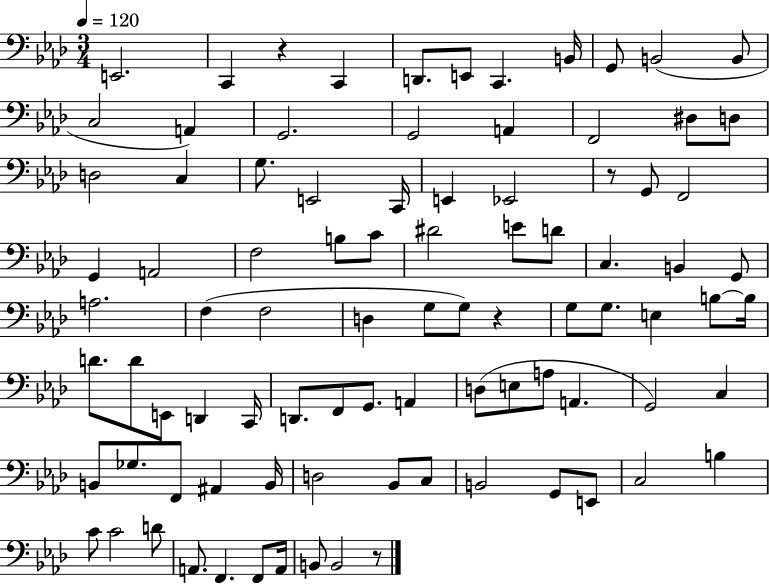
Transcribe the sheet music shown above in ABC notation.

X:1
T:
M:3/4
L:1/8
Q:1/4=120
K:Ab clef=bass
=E,,6 | C,,2 z2 C,,2 | =D,,3/2 =E,, C,,3 =B,,/2 | G,, (=B,,4 =B,, |
C,4 =A,,2) | G,,6 | G,,4 =A,,2 | F,,4 ^D, =D, |
=D,4 C,2 | G,3/2 =E,,4 C,,/2 | =E,,2 _E,,4 | z G,, F,,4 |
G,,2 =A,,4 | F,4 =B, C | ^D4 =E =D | C,3 =B,,2 G,, |
=A,6 | (F,2 F,4 | =D,2 G, G,) z2 | G, G,3/2 =E,2 =B,- =B,/2 |
=D3/2 =D =E,, =D,,2 C,,/2 | =D,,3/2 F,, G,,3/2 =A,,2 | (=D, =E, =A, =A,,3 | G,,4) C,2 |
=B,, _G,3/2 F,, ^A,,2 =B,,/2 | =D,4 B,, C, | =B,,4 G,, =E,, | C,4 =B,2 |
C C4 =D | =A,,3/2 F,,3 F,, =A,,/2 | =B,, =B,,4 z |]